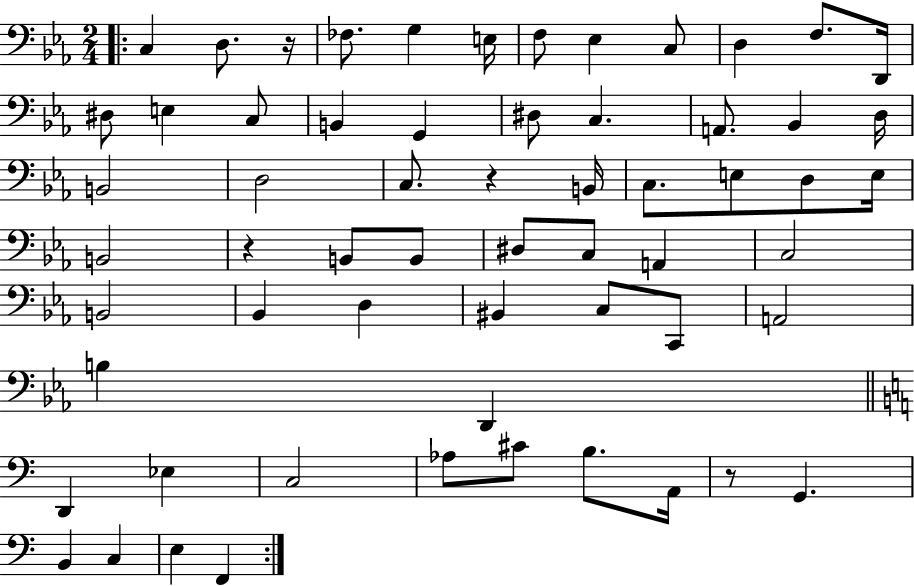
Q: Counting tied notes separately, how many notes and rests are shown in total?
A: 61